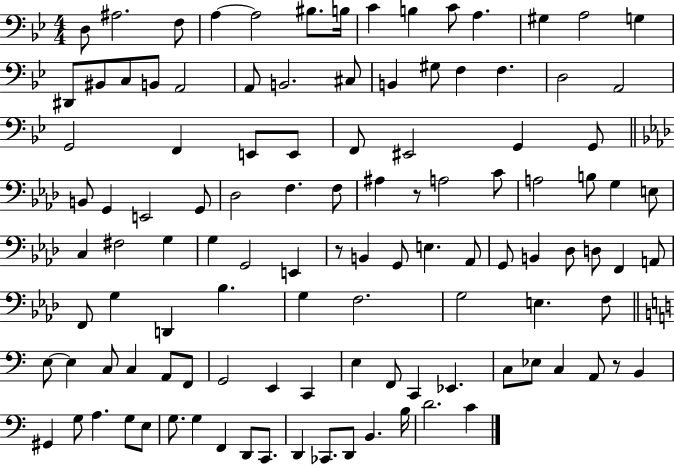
D3/e A#3/h. F3/e A3/q A3/h B#3/e. B3/s C4/q B3/q C4/e A3/q. G#3/q A3/h G3/q D#2/e B#2/e C3/e B2/e A2/h A2/e B2/h. C#3/e B2/q G#3/e F3/q F3/q. D3/h A2/h G2/h F2/q E2/e E2/e F2/e E#2/h G2/q G2/e B2/e G2/q E2/h G2/e Db3/h F3/q. F3/e A#3/q R/e A3/h C4/e A3/h B3/e G3/q E3/e C3/q F#3/h G3/q G3/q G2/h E2/q R/e B2/q G2/e E3/q. Ab2/e G2/e B2/q Db3/e D3/e F2/q A2/e F2/e G3/q D2/q Bb3/q. G3/q F3/h. G3/h E3/q. F3/e E3/e E3/q C3/e C3/q A2/e F2/e G2/h E2/q C2/q E3/q F2/e C2/q Eb2/q. C3/e Eb3/e C3/q A2/e R/e B2/q G#2/q G3/e A3/q. G3/e E3/e G3/e. G3/q F2/q D2/e C2/e. D2/q Cb2/e. D2/e B2/q. B3/s D4/h. C4/q